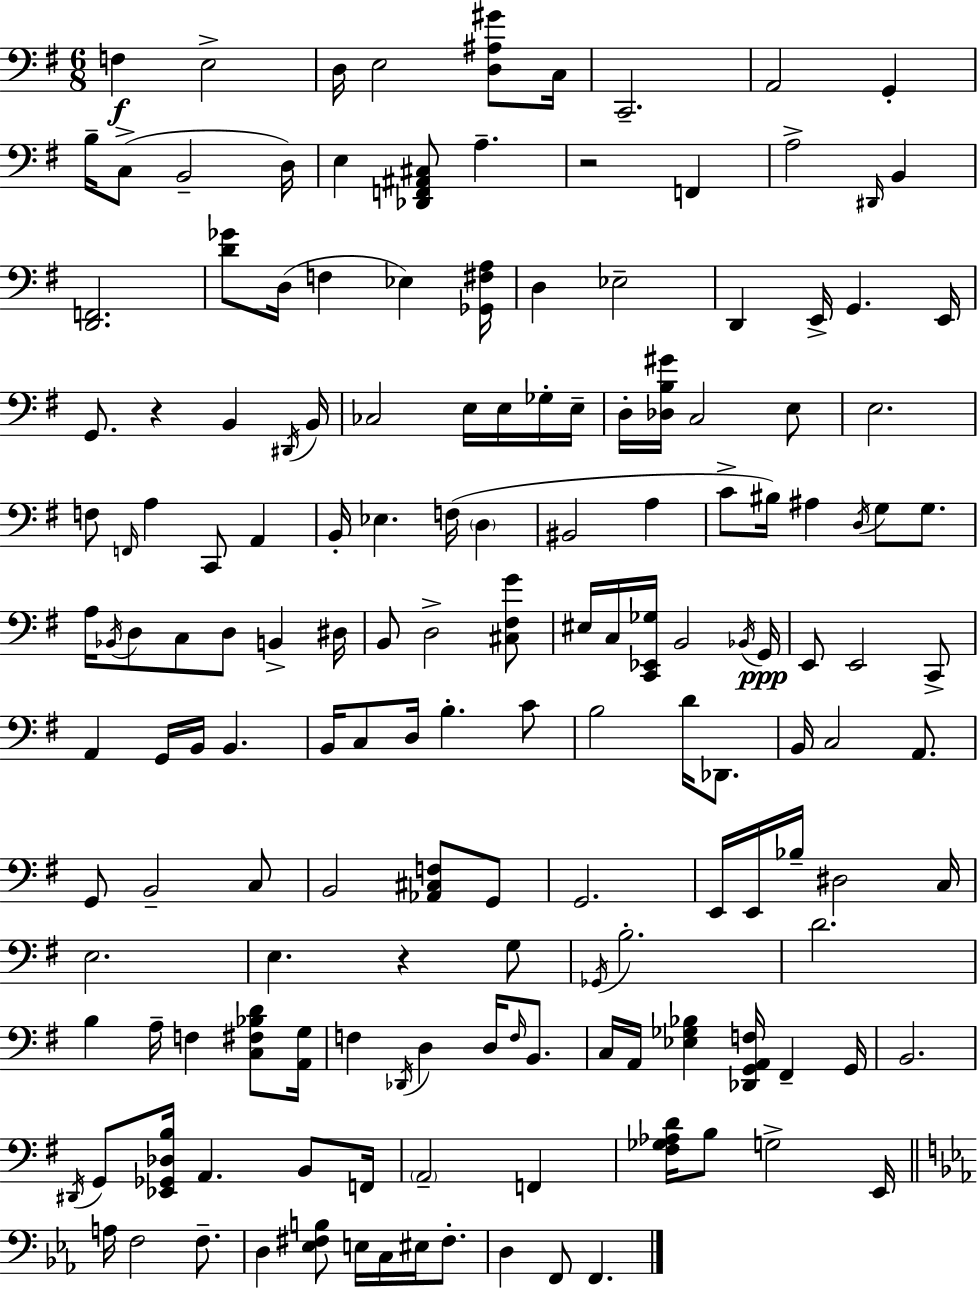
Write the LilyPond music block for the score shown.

{
  \clef bass
  \numericTimeSignature
  \time 6/8
  \key e \minor
  f4\f e2-> | d16 e2 <d ais gis'>8 c16 | c,2.-- | a,2 g,4-. | \break b16-- c8->( b,2-- d16) | e4 <des, f, ais, cis>8 a4.-- | r2 f,4 | a2-> \grace { dis,16 } b,4 | \break <d, f,>2. | <d' ges'>8 d16( f4 ees4) <ges, fis a>16 | d4 ees2-- | d,4 e,16-> g,4. e,16 | \break g,8. r4 b,4 \acciaccatura { dis,16 } b,16 | ces2 e16 e16 ges16-. e16-- | d16-. <des b gis'>16 c2 e8 | e2. | \break f8 \grace { f,16 } a4 c,8 a,4 | b,16-. ees4. f16( \parenthesize d4 | bis,2 a4 | c'8-> bis16) ais4 \acciaccatura { d16 } g8 g8. | \break a16 \acciaccatura { bes,16 } d8 c8 d8 b,4-> dis16 | b,8 d2-> <cis fis g'>8 | eis16 c16 <c, ees, ges>16 b,2 \acciaccatura { bes,16 } g,16\ppp | e,8 e,2 c,8-> | \break a,4 g,16 b,16 b,4. | b,16 c8 d16 b4.-. c'8 | b2 d'16 des,8. | b,16 c2 a,8. | \break g,8 b,2-- c8 | b,2 <aes, cis f>8 g,8 | g,2. | e,16 e,16 bes16-- dis2 c16 | \break e2. | e4. r4 g8 | \acciaccatura { ges,16 } b2.-. | d'2. | \break b4 a16-- f4 <c fis bes d'>8 <a, g>16 | f4 \acciaccatura { des,16 } d4 d16 \grace { f16 } b,8. | c16 a,16 <ees ges bes>4 <des, g, a, f>16 fis,4-- g,16 | b,2. | \break \acciaccatura { dis,16 } g,8 <ees, ges, des b>16 a,4. b,8 f,16 | \parenthesize a,2-- f,4 | <fis ges aes d'>16 b8 g2-> e,16 | \bar "||" \break \key c \minor a16 f2 f8.-- | d4 <ees fis b>8 e16 c16 eis16 fis8.-. | d4 f,8 f,4. | \bar "|."
}